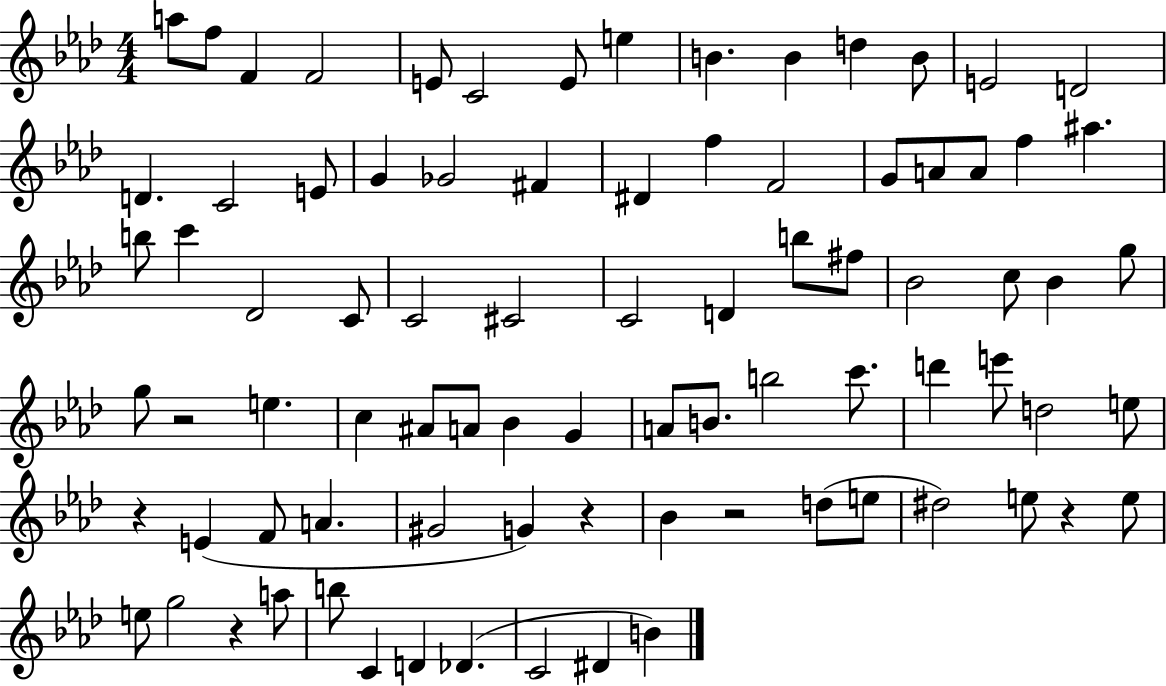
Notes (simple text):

A5/e F5/e F4/q F4/h E4/e C4/h E4/e E5/q B4/q. B4/q D5/q B4/e E4/h D4/h D4/q. C4/h E4/e G4/q Gb4/h F#4/q D#4/q F5/q F4/h G4/e A4/e A4/e F5/q A#5/q. B5/e C6/q Db4/h C4/e C4/h C#4/h C4/h D4/q B5/e F#5/e Bb4/h C5/e Bb4/q G5/e G5/e R/h E5/q. C5/q A#4/e A4/e Bb4/q G4/q A4/e B4/e. B5/h C6/e. D6/q E6/e D5/h E5/e R/q E4/q F4/e A4/q. G#4/h G4/q R/q Bb4/q R/h D5/e E5/e D#5/h E5/e R/q E5/e E5/e G5/h R/q A5/e B5/e C4/q D4/q Db4/q. C4/h D#4/q B4/q